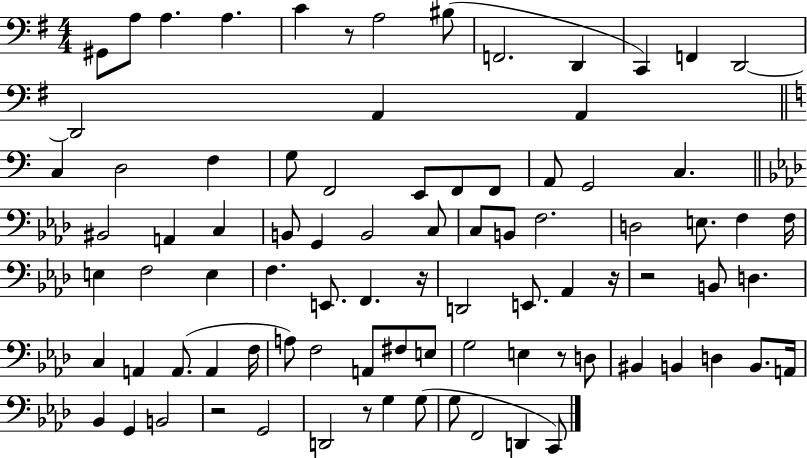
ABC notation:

X:1
T:
M:4/4
L:1/8
K:G clef=bass
^G,, A, A,3 A,3 | C2 z A,4 (^B, | =F,,6 D,,2 | C,,2) =F,,2 D,,4- |
D,,4 A,,2 A,,2 ||
K:C clef=bass
C,2 D,4 F,2 | G, F,,4 E,, F,, F,, | A,, G,,4 C,3 ||
K:Ab clef=bass
^B,,4 =A,,2 C,2 | =B,, G,,2 =B,,4 C, | C, =B,, F,6 | =D,4 =E,3/2 F,2 F,/2 |
=E,2 F,4 =E,2 | F,3 =E,,3/2 F,,3 z/2 | =D,,4 =E,,3/2 A,,2 z/2 | z4 =B,, =D,3 |
C,2 =A,,2 (=A,,3/2 =A,,2 F,/2 | =A,) F,4 =A,, ^F, =E, | G,4 =E,2 z =D, | ^B,,2 =B,,2 =D,2 =B,,3/2 =A,,/2 |
B,,2 G,,2 =B,,4 | z4 G,,4 | =D,,4 z G,2 (G, | G, F,,4 =D,,2 C,,) |]